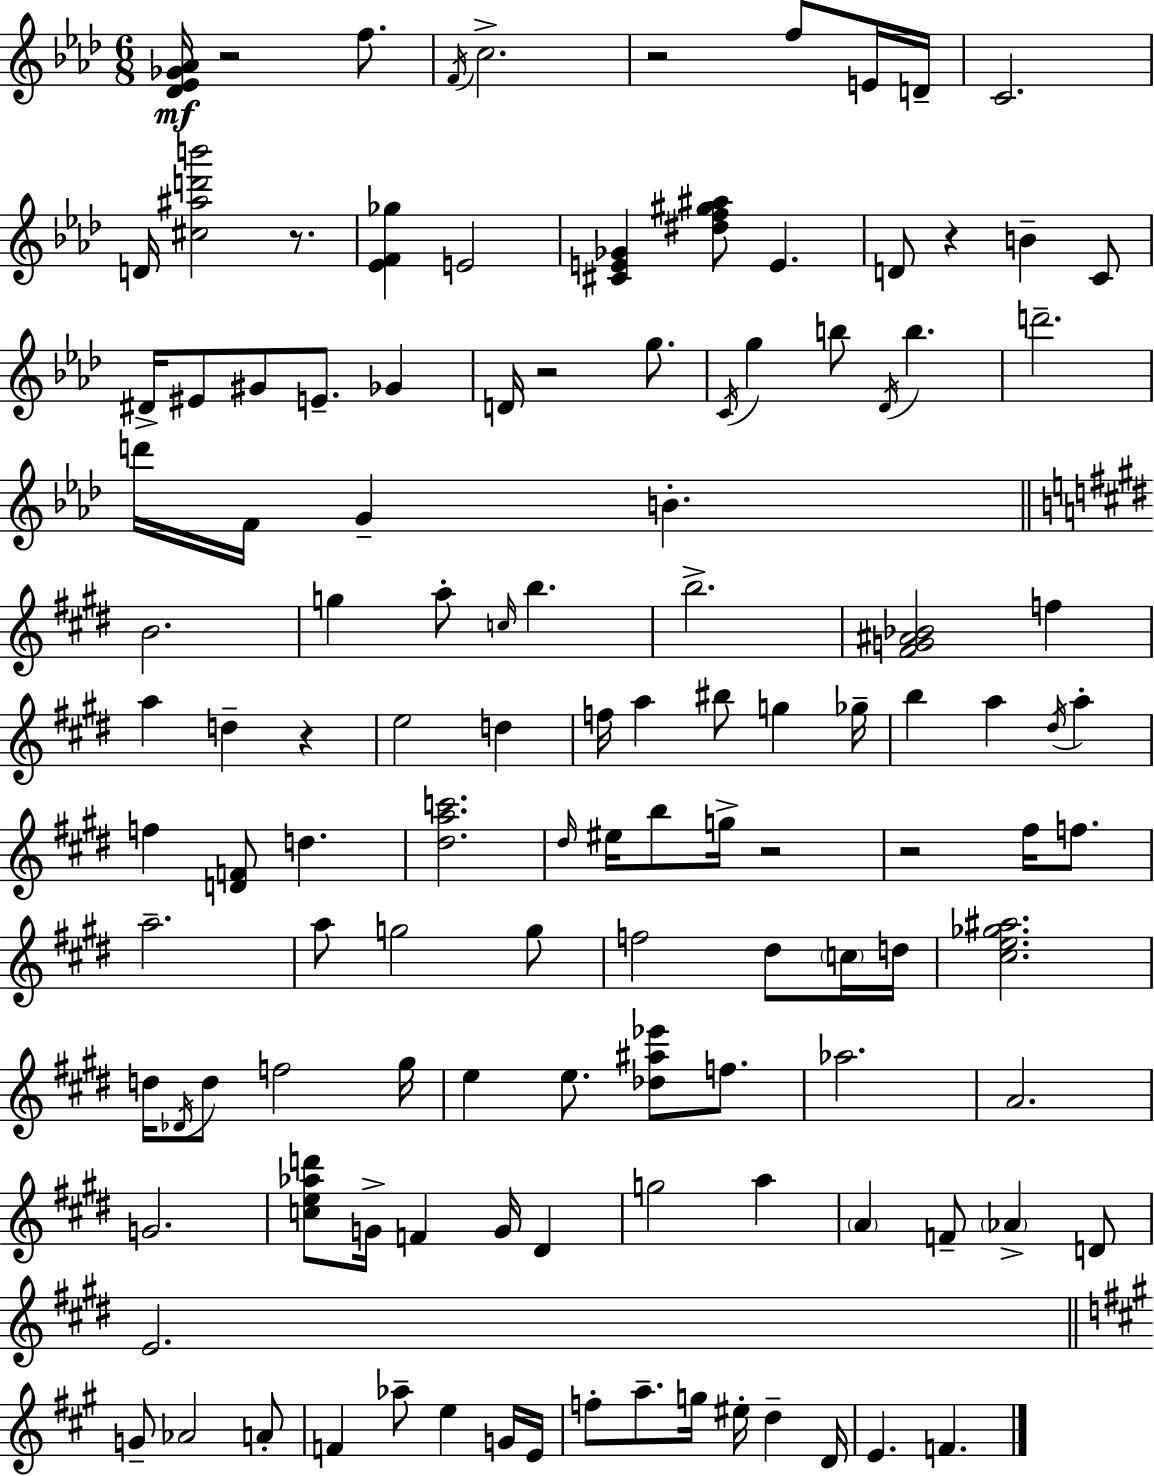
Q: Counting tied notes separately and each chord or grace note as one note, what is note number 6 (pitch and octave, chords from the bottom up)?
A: E4